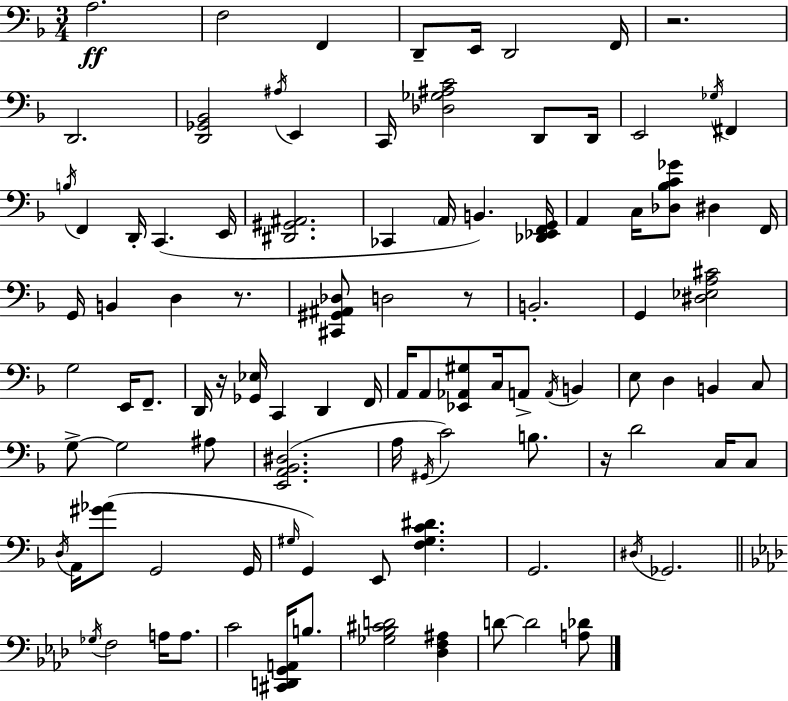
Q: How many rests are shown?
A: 5